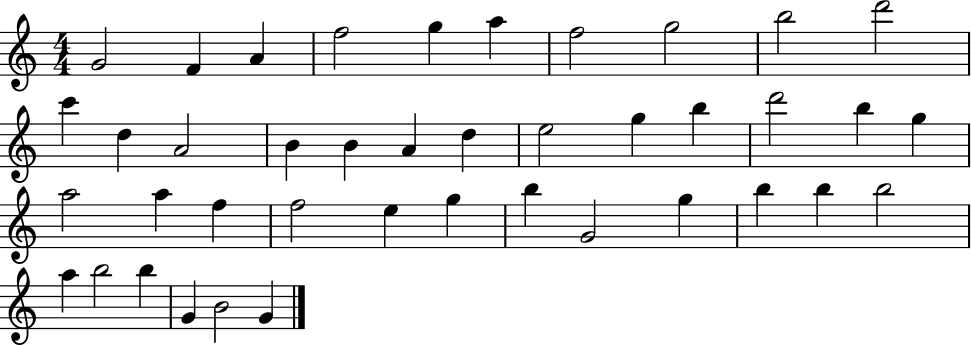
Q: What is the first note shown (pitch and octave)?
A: G4